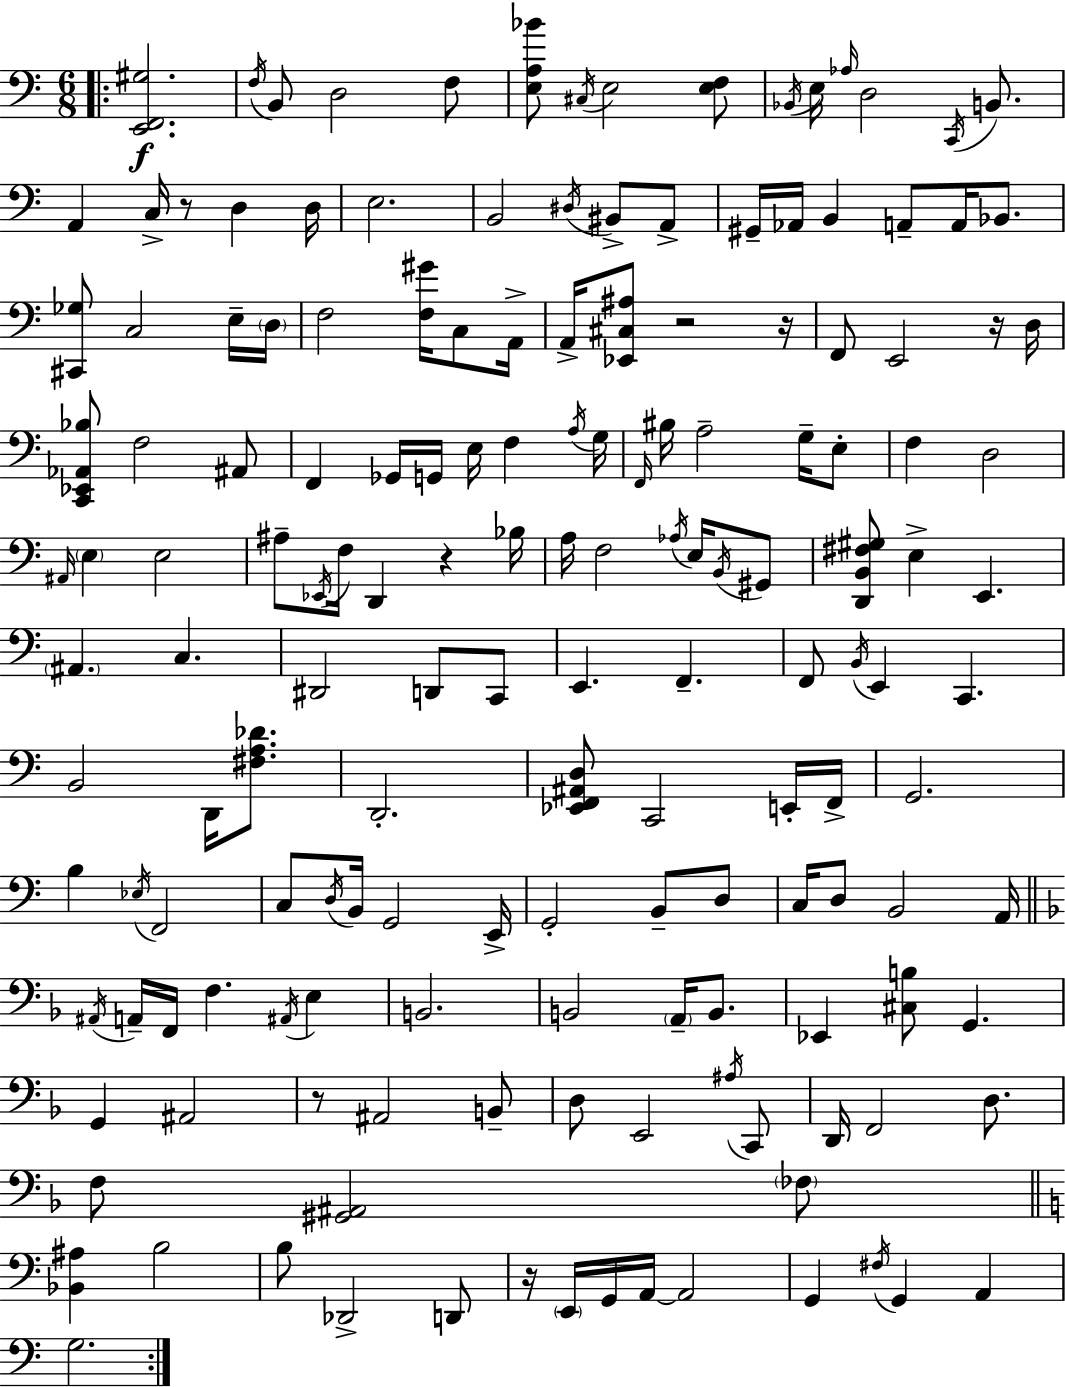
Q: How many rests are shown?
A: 7